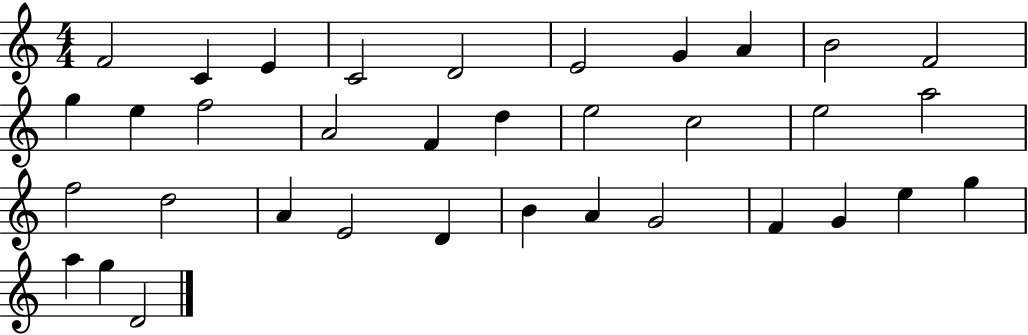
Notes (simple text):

F4/h C4/q E4/q C4/h D4/h E4/h G4/q A4/q B4/h F4/h G5/q E5/q F5/h A4/h F4/q D5/q E5/h C5/h E5/h A5/h F5/h D5/h A4/q E4/h D4/q B4/q A4/q G4/h F4/q G4/q E5/q G5/q A5/q G5/q D4/h